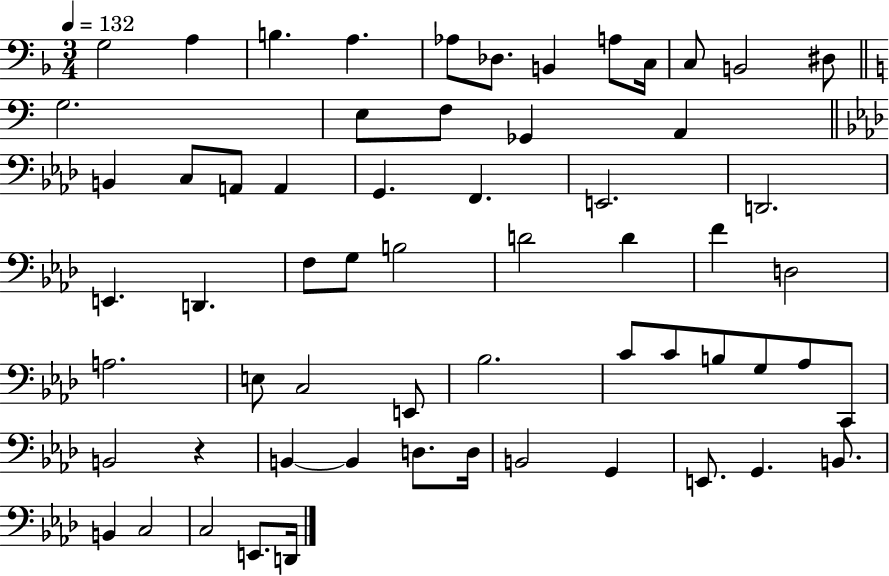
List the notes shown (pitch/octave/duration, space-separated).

G3/h A3/q B3/q. A3/q. Ab3/e Db3/e. B2/q A3/e C3/s C3/e B2/h D#3/e G3/h. E3/e F3/e Gb2/q A2/q B2/q C3/e A2/e A2/q G2/q. F2/q. E2/h. D2/h. E2/q. D2/q. F3/e G3/e B3/h D4/h D4/q F4/q D3/h A3/h. E3/e C3/h E2/e Bb3/h. C4/e C4/e B3/e G3/e Ab3/e C2/e B2/h R/q B2/q B2/q D3/e. D3/s B2/h G2/q E2/e. G2/q. B2/e. B2/q C3/h C3/h E2/e. D2/s